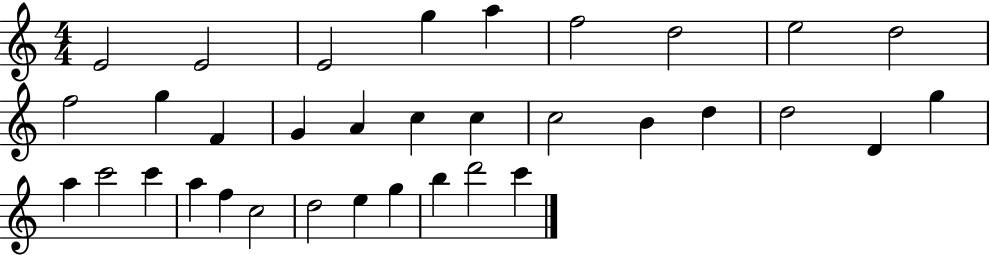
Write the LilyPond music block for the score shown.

{
  \clef treble
  \numericTimeSignature
  \time 4/4
  \key c \major
  e'2 e'2 | e'2 g''4 a''4 | f''2 d''2 | e''2 d''2 | \break f''2 g''4 f'4 | g'4 a'4 c''4 c''4 | c''2 b'4 d''4 | d''2 d'4 g''4 | \break a''4 c'''2 c'''4 | a''4 f''4 c''2 | d''2 e''4 g''4 | b''4 d'''2 c'''4 | \break \bar "|."
}